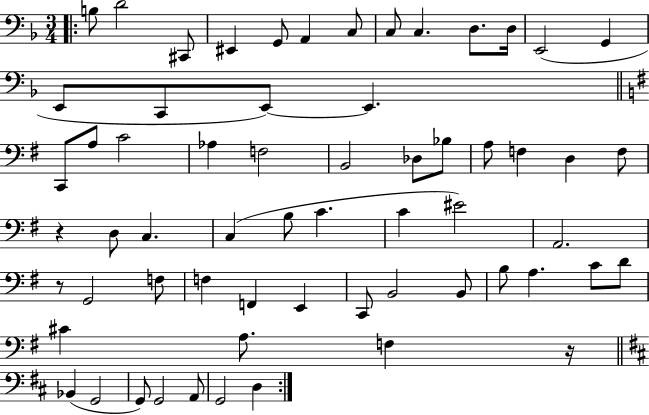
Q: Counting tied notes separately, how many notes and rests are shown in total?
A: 62